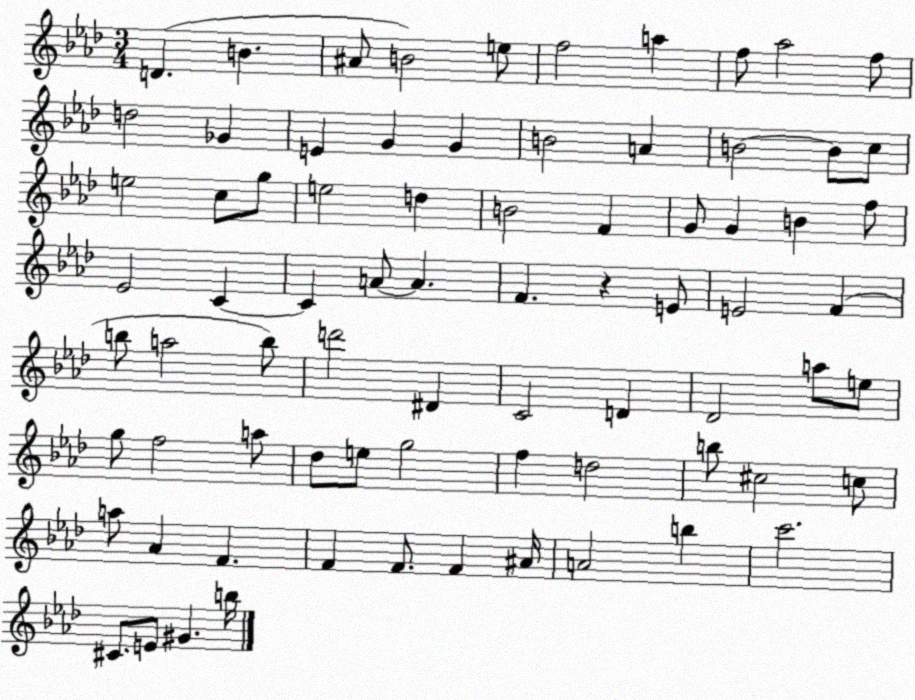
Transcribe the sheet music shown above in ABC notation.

X:1
T:
M:3/4
L:1/8
K:Ab
(=D3 =B3 | ^A =B4) =e | f4 =a2 | f a4 f |
=d4 _G2 | =E2 G2 G2 | =B4 =A2 | =B4- =B c |
=e4 c g | =e4 =d2 | =B4 F2 | G G2 =B2 f |
E4 C2- | C2 =A- =A3 | F3 z2 =E | =E4 (F2 |
=b =a4 =b) | =d'4 ^D2 | C4 =D2 | D4 =a =e |
g f4 =a | d =e g4 | f2 =d4 | =b ^c4 =c |
=a _A2 F3 | F2 F3/2 F2 ^A/2 | =A4 =b2 | c'6 |
^C3/2 =E ^G3 =b/2 |]